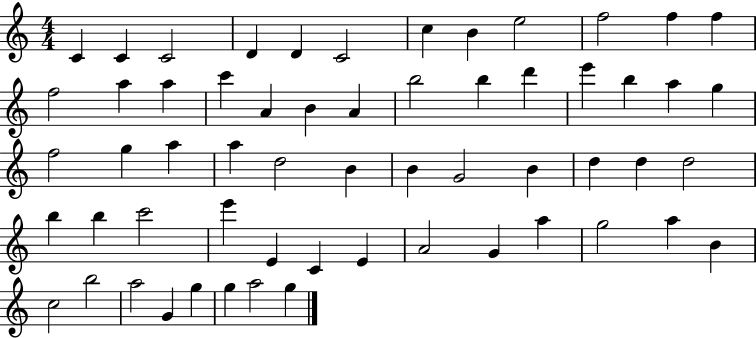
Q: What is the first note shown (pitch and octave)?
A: C4